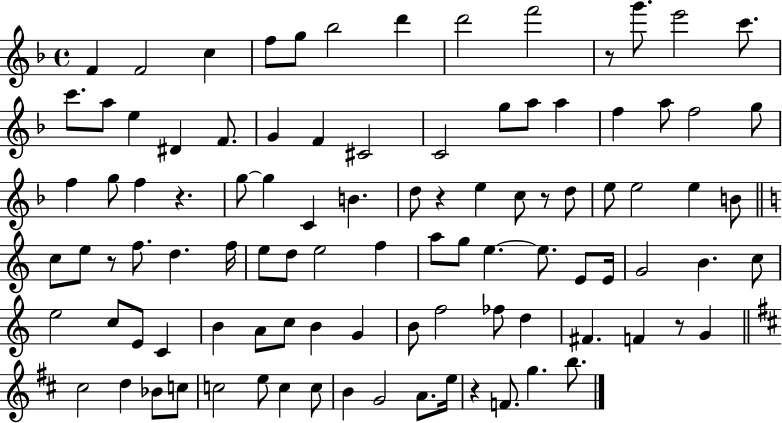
{
  \clef treble
  \time 4/4
  \defaultTimeSignature
  \key f \major
  f'4 f'2 c''4 | f''8 g''8 bes''2 d'''4 | d'''2 f'''2 | r8 g'''8. e'''2 c'''8. | \break c'''8. a''8 e''4 dis'4 f'8. | g'4 f'4 cis'2 | c'2 g''8 a''8 a''4 | f''4 a''8 f''2 g''8 | \break f''4 g''8 f''4 r4. | g''8~ g''4 c'4 b'4. | d''8 r4 e''4 c''8 r8 d''8 | e''8 e''2 e''4 b'8 | \break \bar "||" \break \key a \minor c''8 e''8 r8 f''8. d''4. f''16 | e''8 d''8 e''2 f''4 | a''8 g''8 e''4.~ e''8. e'8 e'16 | g'2 b'4. c''8 | \break e''2 c''8 e'8 c'4 | b'4 a'8 c''8 b'4 g'4 | b'8 f''2 fes''8 d''4 | fis'4. f'4 r8 g'4 | \break \bar "||" \break \key d \major cis''2 d''4 bes'8 c''8 | c''2 e''8 c''4 c''8 | b'4 g'2 a'8. e''16 | r4 f'8. g''4. b''8. | \break \bar "|."
}